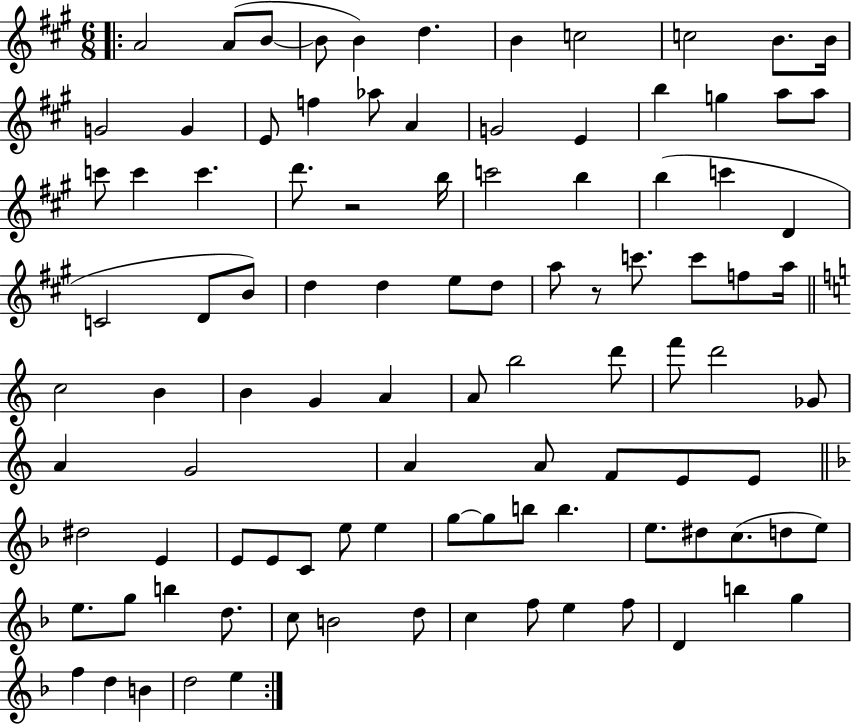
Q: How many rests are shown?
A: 2